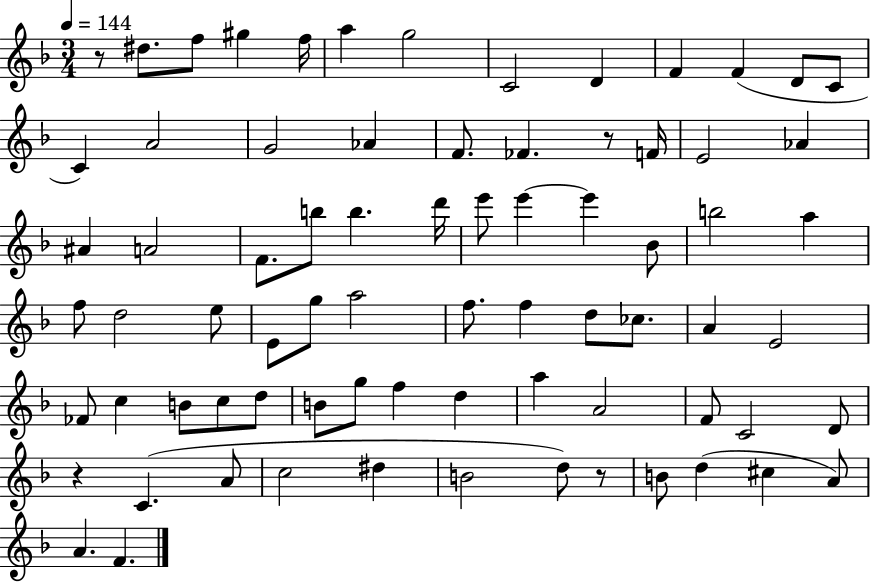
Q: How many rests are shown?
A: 4